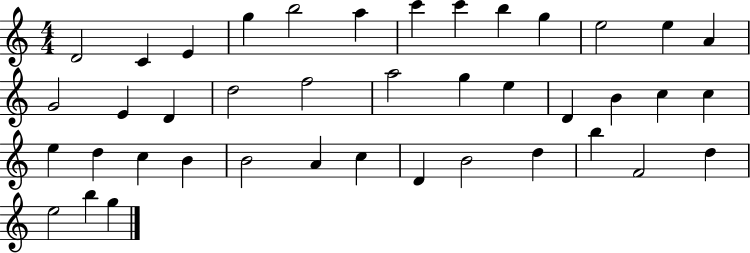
{
  \clef treble
  \numericTimeSignature
  \time 4/4
  \key c \major
  d'2 c'4 e'4 | g''4 b''2 a''4 | c'''4 c'''4 b''4 g''4 | e''2 e''4 a'4 | \break g'2 e'4 d'4 | d''2 f''2 | a''2 g''4 e''4 | d'4 b'4 c''4 c''4 | \break e''4 d''4 c''4 b'4 | b'2 a'4 c''4 | d'4 b'2 d''4 | b''4 f'2 d''4 | \break e''2 b''4 g''4 | \bar "|."
}